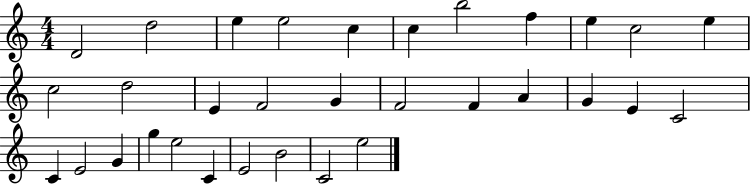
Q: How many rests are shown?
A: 0